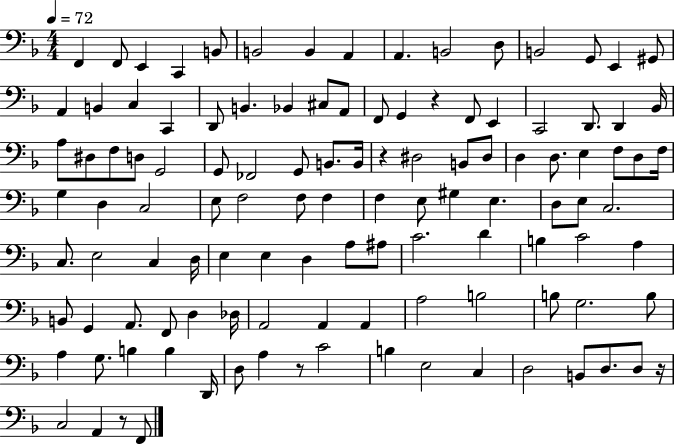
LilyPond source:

{
  \clef bass
  \numericTimeSignature
  \time 4/4
  \key f \major
  \tempo 4 = 72
  f,4 f,8 e,4 c,4 b,8 | b,2 b,4 a,4 | a,4. b,2 d8 | b,2 g,8 e,4 gis,8 | \break a,4 b,4 c4 c,4 | d,8 b,4. bes,4 cis8 a,8 | f,8 g,4 r4 f,8 e,4 | c,2 d,8. d,4 bes,16 | \break a8 dis8 f8 d8 g,2 | g,8 fes,2 g,8 b,8. b,16 | r4 dis2 b,8 dis8 | d4 d8. e4 f8 d8 f16 | \break g4 d4 c2 | e8 f2 f8 f4 | f4 e8 gis4 e4. | d8 e8 c2. | \break c8. e2 c4 d16 | e4 e4 d4 a8 ais8 | c'2. d'4 | b4 c'2 a4 | \break b,8 g,4 a,8. f,8 d4 des16 | a,2 a,4 a,4 | a2 b2 | b8 g2. b8 | \break a4 g8. b4 b4 d,16 | d8 a4 r8 c'2 | b4 e2 c4 | d2 b,8 d8. d8 r16 | \break c2 a,4 r8 f,8 | \bar "|."
}